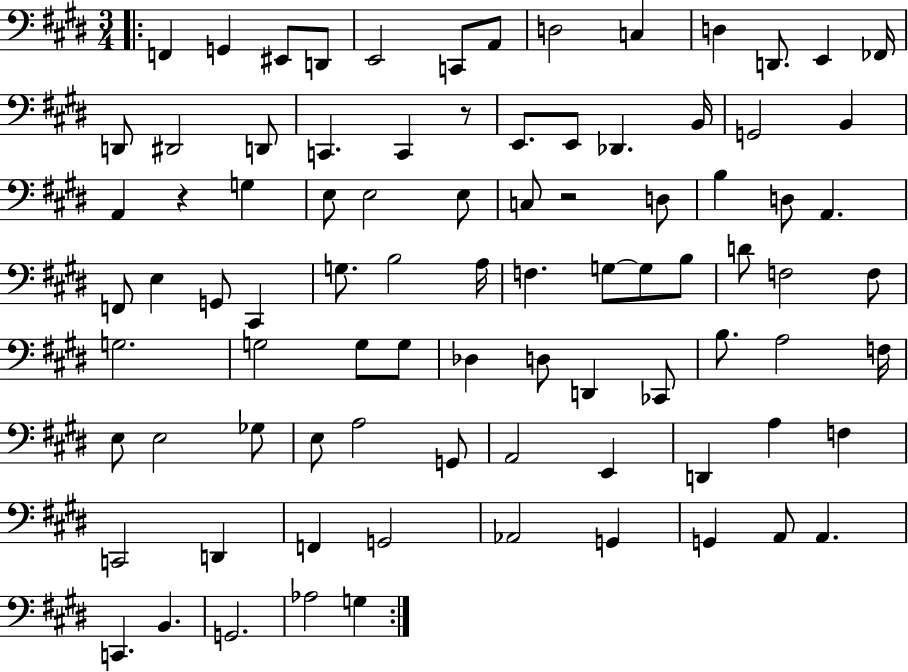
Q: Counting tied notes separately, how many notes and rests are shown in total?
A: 87